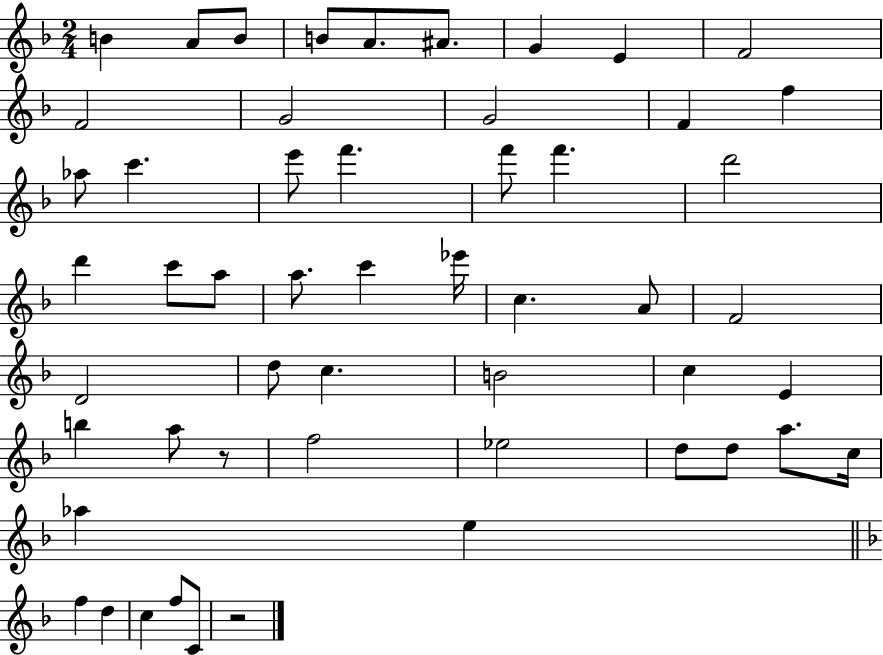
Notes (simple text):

B4/q A4/e B4/e B4/e A4/e. A#4/e. G4/q E4/q F4/h F4/h G4/h G4/h F4/q F5/q Ab5/e C6/q. E6/e F6/q. F6/e F6/q. D6/h D6/q C6/e A5/e A5/e. C6/q Eb6/s C5/q. A4/e F4/h D4/h D5/e C5/q. B4/h C5/q E4/q B5/q A5/e R/e F5/h Eb5/h D5/e D5/e A5/e. C5/s Ab5/q E5/q F5/q D5/q C5/q F5/e C4/e R/h